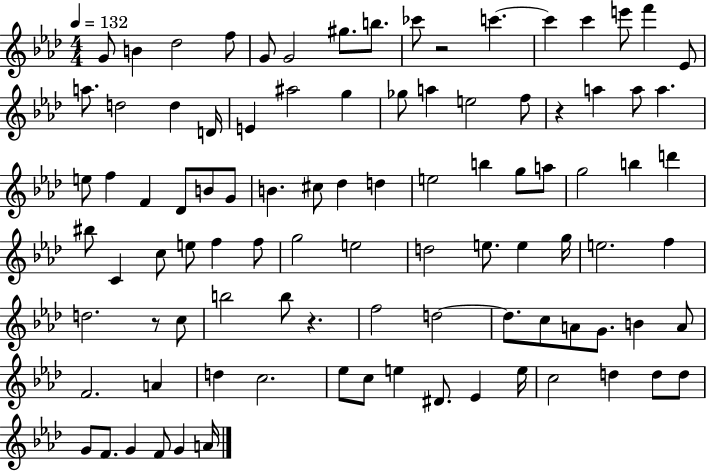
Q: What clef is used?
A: treble